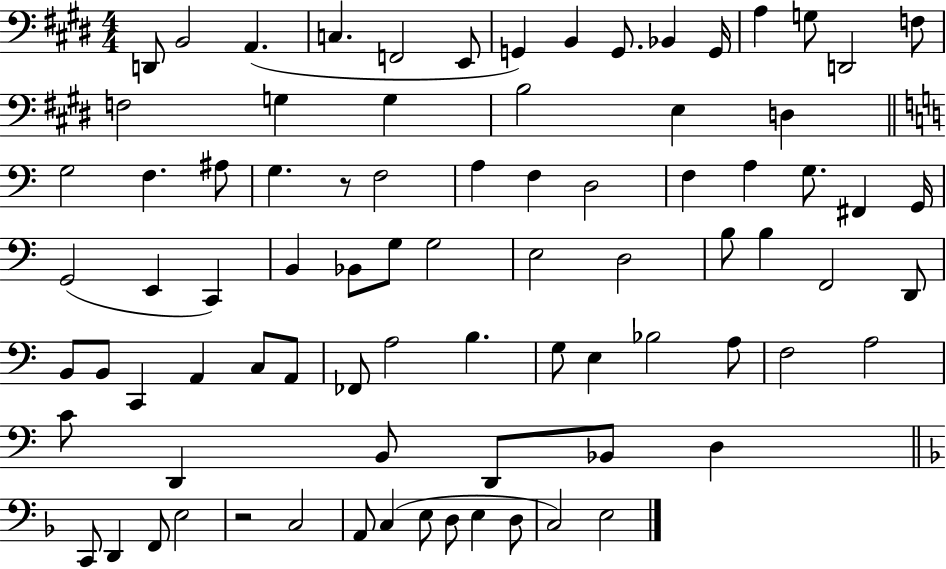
{
  \clef bass
  \numericTimeSignature
  \time 4/4
  \key e \major
  d,8 b,2 a,4.( | c4. f,2 e,8 | g,4) b,4 g,8. bes,4 g,16 | a4 g8 d,2 f8 | \break f2 g4 g4 | b2 e4 d4 | \bar "||" \break \key c \major g2 f4. ais8 | g4. r8 f2 | a4 f4 d2 | f4 a4 g8. fis,4 g,16 | \break g,2( e,4 c,4) | b,4 bes,8 g8 g2 | e2 d2 | b8 b4 f,2 d,8 | \break b,8 b,8 c,4 a,4 c8 a,8 | fes,8 a2 b4. | g8 e4 bes2 a8 | f2 a2 | \break c'8 d,4 b,8 d,8 bes,8 d4 | \bar "||" \break \key d \minor c,8 d,4 f,8 e2 | r2 c2 | a,8 c4( e8 d8 e4 d8 | c2) e2 | \break \bar "|."
}